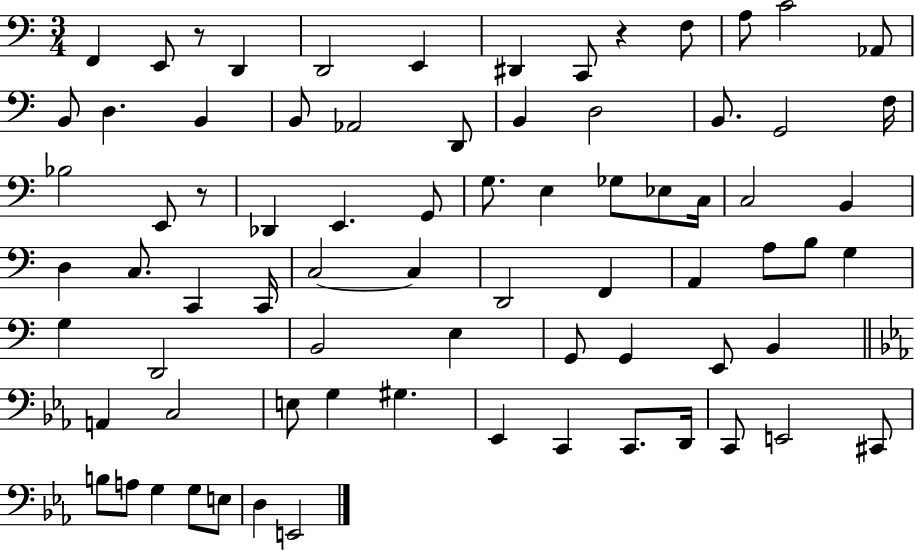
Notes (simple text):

F2/q E2/e R/e D2/q D2/h E2/q D#2/q C2/e R/q F3/e A3/e C4/h Ab2/e B2/e D3/q. B2/q B2/e Ab2/h D2/e B2/q D3/h B2/e. G2/h F3/s Bb3/h E2/e R/e Db2/q E2/q. G2/e G3/e. E3/q Gb3/e Eb3/e C3/s C3/h B2/q D3/q C3/e. C2/q C2/s C3/h C3/q D2/h F2/q A2/q A3/e B3/e G3/q G3/q D2/h B2/h E3/q G2/e G2/q E2/e B2/q A2/q C3/h E3/e G3/q G#3/q. Eb2/q C2/q C2/e. D2/s C2/e E2/h C#2/e B3/e A3/e G3/q G3/e E3/e D3/q E2/h